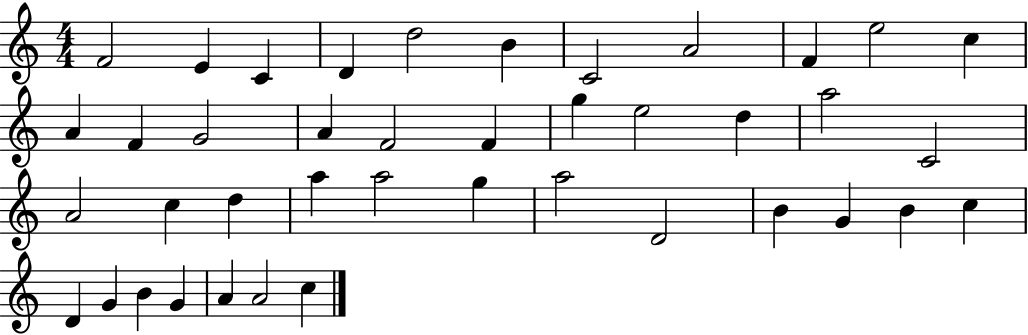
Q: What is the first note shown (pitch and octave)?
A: F4